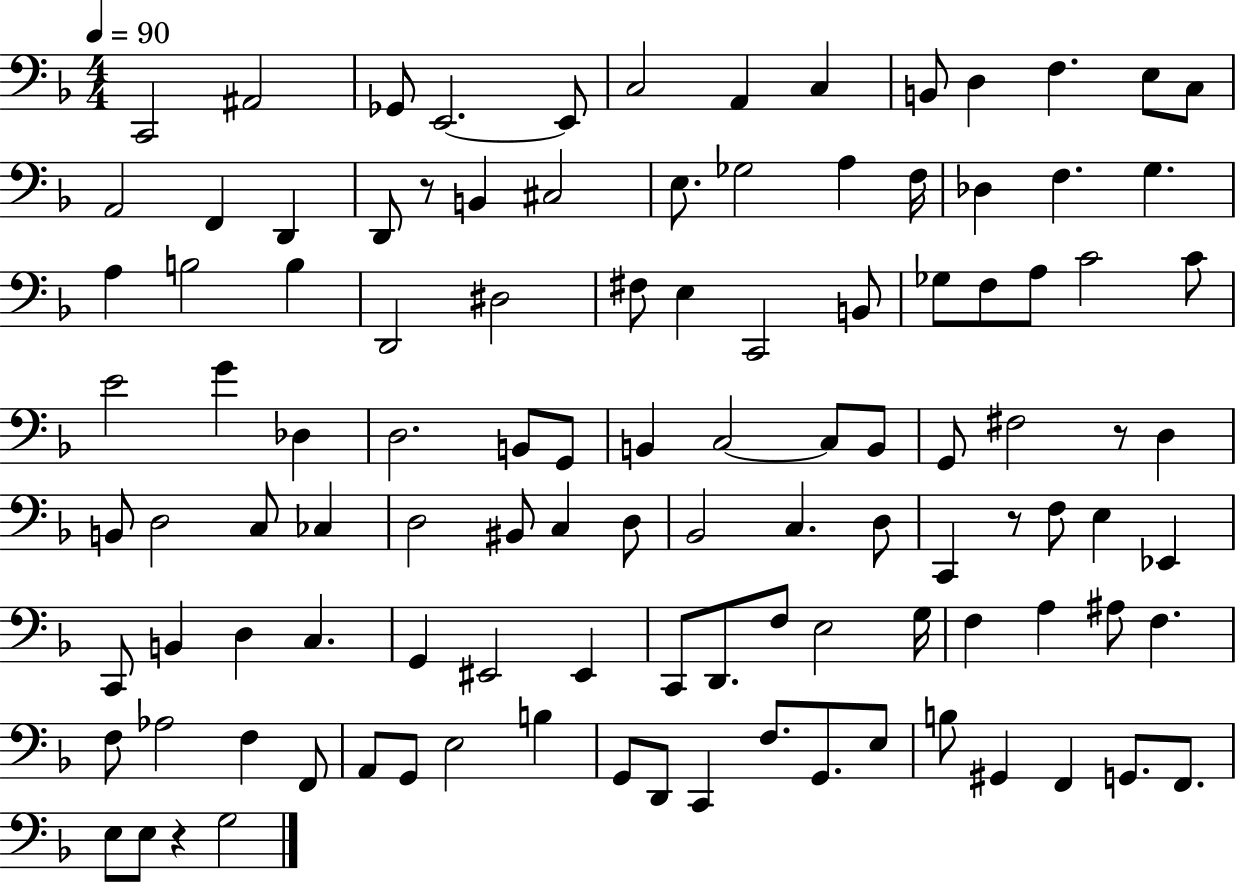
{
  \clef bass
  \numericTimeSignature
  \time 4/4
  \key f \major
  \tempo 4 = 90
  c,2 ais,2 | ges,8 e,2.~ e,8 | c2 a,4 c4 | b,8 d4 f4. e8 c8 | \break a,2 f,4 d,4 | d,8 r8 b,4 cis2 | e8. ges2 a4 f16 | des4 f4. g4. | \break a4 b2 b4 | d,2 dis2 | fis8 e4 c,2 b,8 | ges8 f8 a8 c'2 c'8 | \break e'2 g'4 des4 | d2. b,8 g,8 | b,4 c2~ c8 b,8 | g,8 fis2 r8 d4 | \break b,8 d2 c8 ces4 | d2 bis,8 c4 d8 | bes,2 c4. d8 | c,4 r8 f8 e4 ees,4 | \break c,8 b,4 d4 c4. | g,4 eis,2 eis,4 | c,8 d,8. f8 e2 g16 | f4 a4 ais8 f4. | \break f8 aes2 f4 f,8 | a,8 g,8 e2 b4 | g,8 d,8 c,4 f8. g,8. e8 | b8 gis,4 f,4 g,8. f,8. | \break e8 e8 r4 g2 | \bar "|."
}